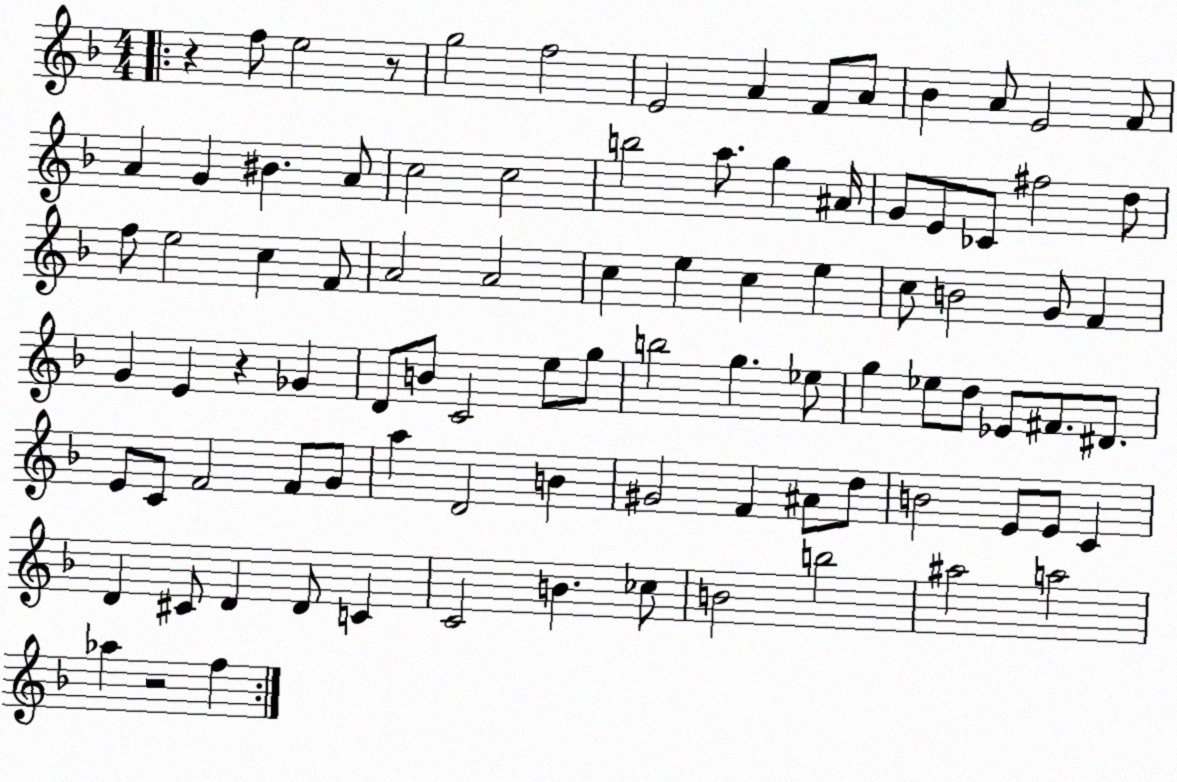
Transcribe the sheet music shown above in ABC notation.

X:1
T:
M:4/4
L:1/8
K:F
|: z2 f e4 z | g4 f4 | E4 A2 F A | B2 A E4 F |
A2 G2 ^B3 A | c4 c4 | =b4 a3/2 g2 ^A/2 | G E _C ^f4 d |
f e4 c2 F | A4 A4 | c2 e2 c2 e2 | c =B4 G F2 |
G2 E2 z2 _G2 | D =B C4 e g | =b4 g3 _e | g2 _e d _E ^F3/2 ^D3/2 |
E C F4 F G | a2 D4 =B2 | ^G4 F2 ^A d | =B4 E E C2 |
D2 ^C D2 D =C2 | C4 =B3 _c | =B4 =b4 | ^a4 =a4 |
_a2 z4 f2 :|